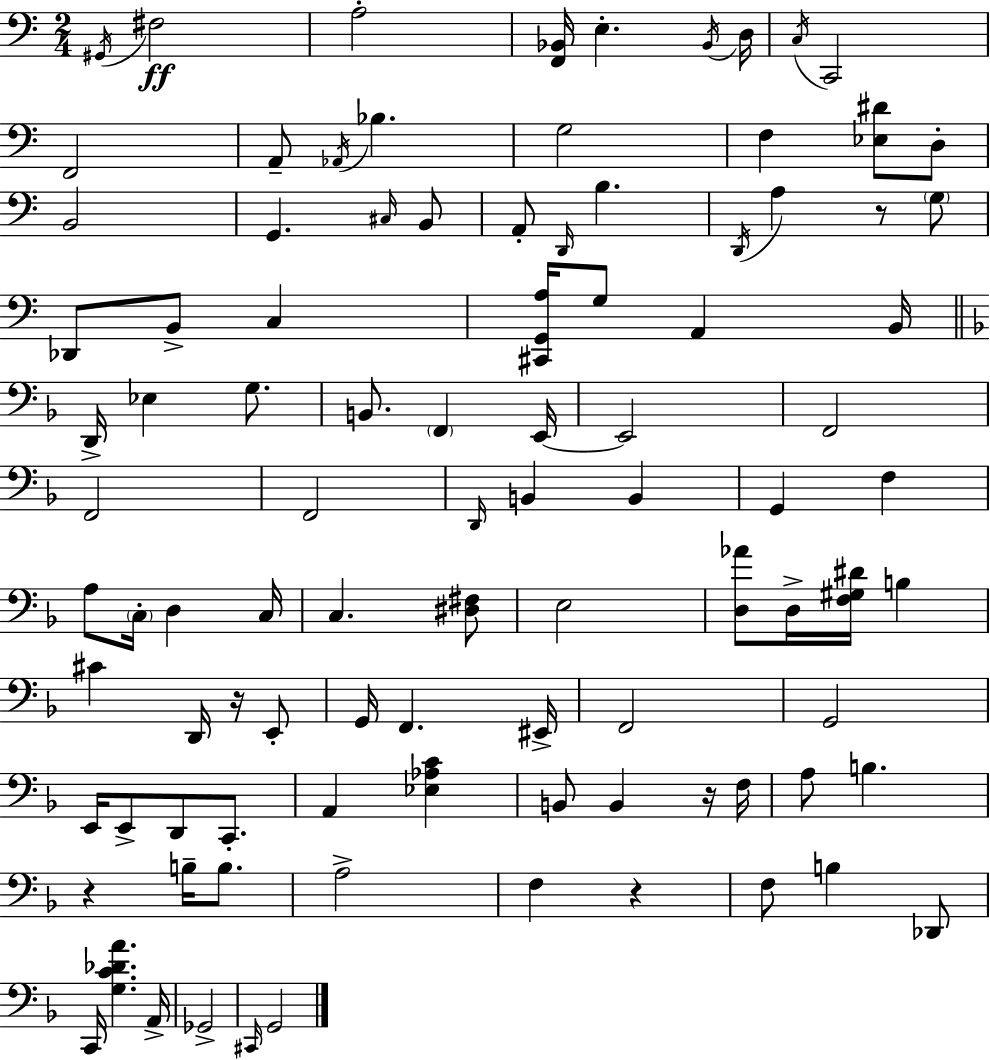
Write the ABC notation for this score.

X:1
T:
M:2/4
L:1/8
K:C clef=bass
{/^G,,/2} !ff!^F,4 | .A,4 | [F,,_B,,]/2 .E,3 {/_B,,/2} D,/2 | {/C,/2} C,,4 |
F,,4 | !tenuto!A,, {/_A,,/2} _B,3 | G,4 | F,2 [_E,^D] .=D, |
B,,4 | G,,3 {^C,/2} B,, | .A,, {D,,/2} B,3 | {/D,,/2} A,2 z G, |
_D,, !accent!B,, C,2 | [^C,,G,,A,]/2 G, A,,2 B,,/2 ||
K:F clef=bass
!accent!D,,/2 _E,2 G,3/2 | =B,,3/2 F,,2 E,,/2- | E,,4 | F,,4 |
F,,4 | F,,4 | {D,,/2} =B,,2 =B,,2 | G,,2 F,2 |
A, .C,/2 D,2 C,/2 | C,3 [^D,^F,] | E,4 | [D,_A] !accent!D,/2 [F,^G,^D]/2 =B,2 |
^C2 D,,/2 z/2 .E,, | G,,/2 F,,3 !accent!^E,,/2 | F,,4 | G,,4 |
E,,/2 !accent!E,, D,, .C,,3/2 | A,,2 [_E,_A,C]2 | =B,, =B,,2 z/2 F,/2 | A, =B,3 |
z2 !tenuto!=B,/2 =B,3/2 | !accent!A,4 | F,2 z2 | F, =B,2 _D,, |
C,,/2 [G,C_DA]3 !accent!A,,/2 | !accent!_G,,4 | {^C,,/2} G,,4 |]